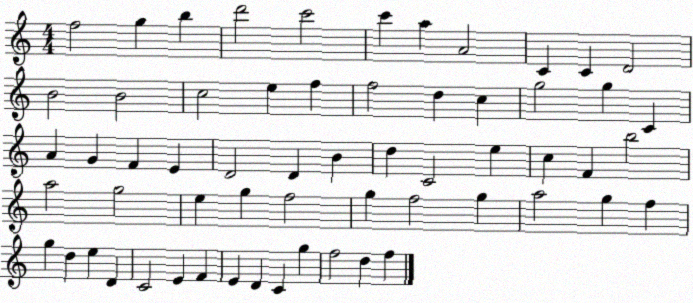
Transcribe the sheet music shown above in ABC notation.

X:1
T:
M:4/4
L:1/8
K:C
f4 g2 b2 | d'4 c'4 | c'2 a2 A4 | C2 C2 D4 |
B4 B4 | c4 e2 f2 | f4 d2 c2 | g4 g2 C2 |
A2 G2 F2 E2 | D4 D2 B2 | d2 C4 e2 | c2 F2 b4 |
a4 g4 | e2 g2 f4 | g2 f4 g2 | a4 g2 f2 |
g2 d2 e2 D2 | C4 E2 F2 | E2 D2 C2 g2 | f4 d2 f2 |]